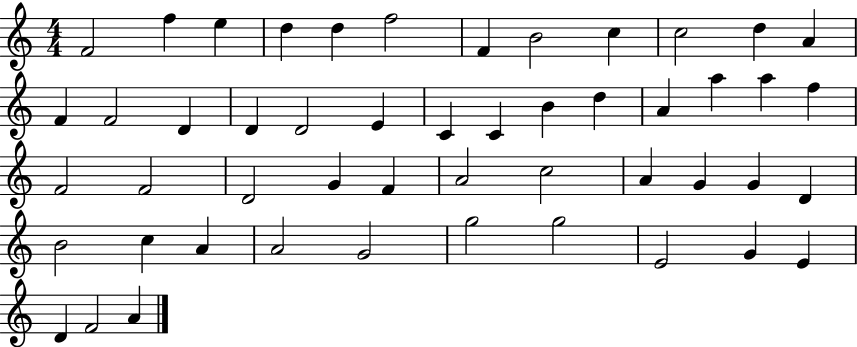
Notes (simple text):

F4/h F5/q E5/q D5/q D5/q F5/h F4/q B4/h C5/q C5/h D5/q A4/q F4/q F4/h D4/q D4/q D4/h E4/q C4/q C4/q B4/q D5/q A4/q A5/q A5/q F5/q F4/h F4/h D4/h G4/q F4/q A4/h C5/h A4/q G4/q G4/q D4/q B4/h C5/q A4/q A4/h G4/h G5/h G5/h E4/h G4/q E4/q D4/q F4/h A4/q